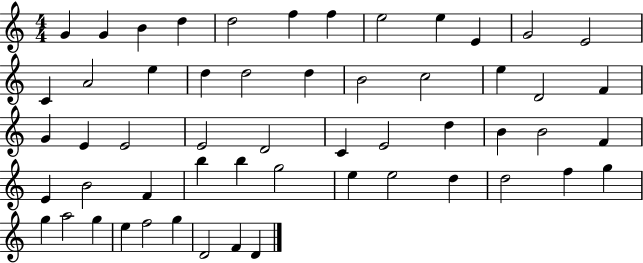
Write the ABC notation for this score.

X:1
T:
M:4/4
L:1/8
K:C
G2 G2 B2 d2 | d4 f2 f2 | e4 e2 E2 | G4 E4 |
C2 A4 e2 | d2 d4 d2 | B4 c4 | e2 D4 F2 |
G2 E2 E4 | E4 D4 | C2 E4 d2 | B2 B4 F2 |
E2 B4 F2 | b2 b2 g4 | e2 e4 d2 | d4 f2 g2 |
g2 a4 g2 | e2 f4 g2 | D4 F2 D2 |]